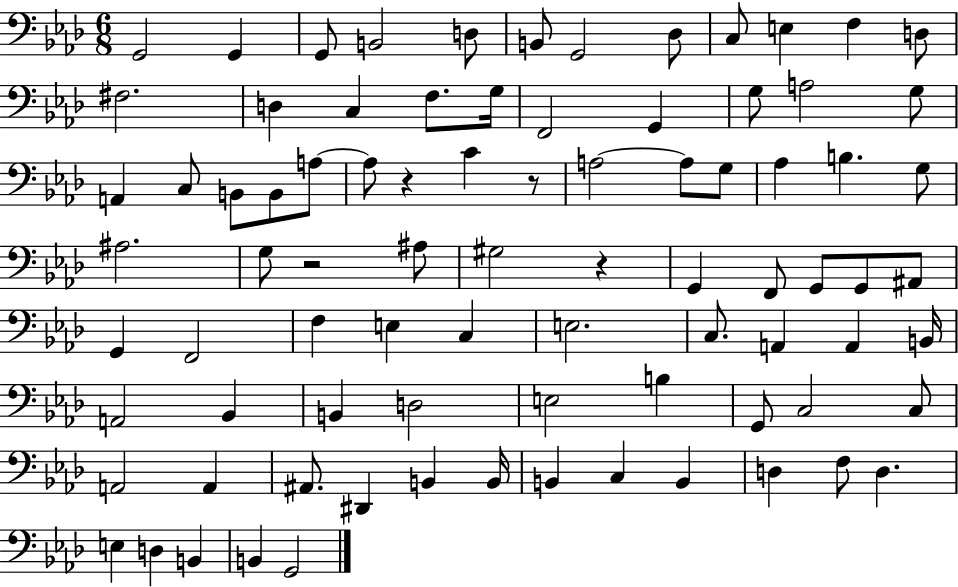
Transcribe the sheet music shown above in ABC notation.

X:1
T:
M:6/8
L:1/8
K:Ab clef=bass
G,,4 G,,2 | G,, =B,,4 =D, | =B,, G,,4 D, | C, =E,2 F,2 =D, |
^F,6 | =D,2 C,2 F,3/2 G,/2 | F,,4 G,,2 | G, =A,4 G, |
=A,,2 C, =B,, =B,, =A,- | =A, z2 C2 z | =A,4- =A, G, | A,2 =B,3 G, |
^A,6 | G, z4 ^A, | ^G,4 z2 | G,,2 F,, G,, G,, ^A,, |
G,,2 F,,4 | F,2 =E,2 C,2 | =E,6 | C,3/2 =A,,2 =A,,2 =B,,/2 |
=A,,4 B,,2 | =B,,2 =D,4 | =E,4 =B,2 | G,, C,4 C, |
=A,,4 =A,,2 | ^A,,3/2 ^D,,2 =B,,2 =B,,/2 | =B,,2 C,2 =B,,2 | =D,2 F, =D,3 |
=E,2 =D,2 =B,,2 | =B,,2 G,,4 |]